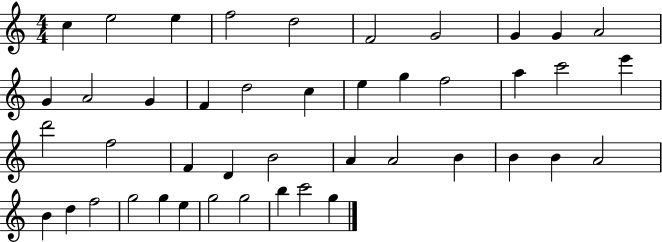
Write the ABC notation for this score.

X:1
T:
M:4/4
L:1/8
K:C
c2 e4 e2 | f4 d4 | F4 G4 | G2 G2 A4 |
G2 A4 G2 | F2 d4 c2 | e2 g2 f4 | a2 c'4 e'2 |
d'4 f4 | F2 D2 B4 | A2 A4 B2 | B2 B2 A4 |
B2 d2 f4 | g4 g2 e2 | g4 g4 | b2 c'4 g2 |]